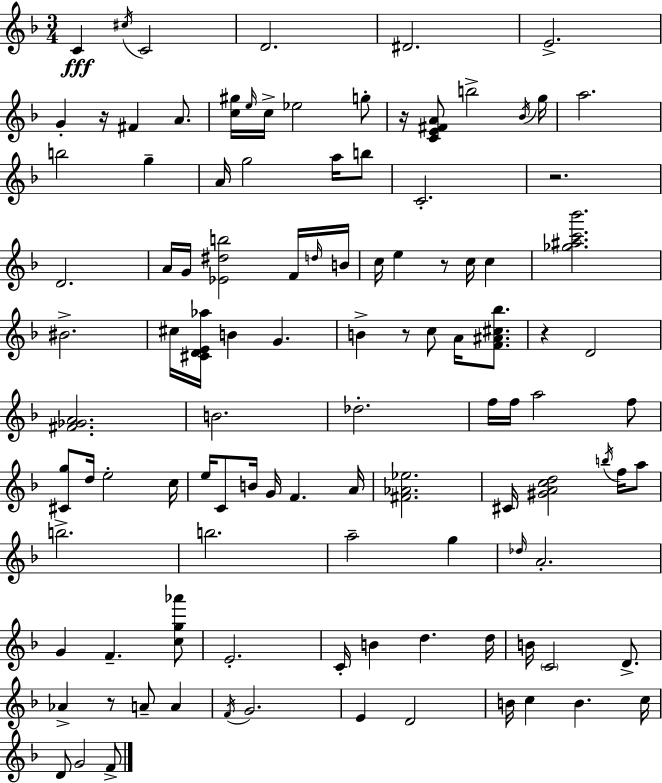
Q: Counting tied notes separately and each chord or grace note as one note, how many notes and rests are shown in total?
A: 109